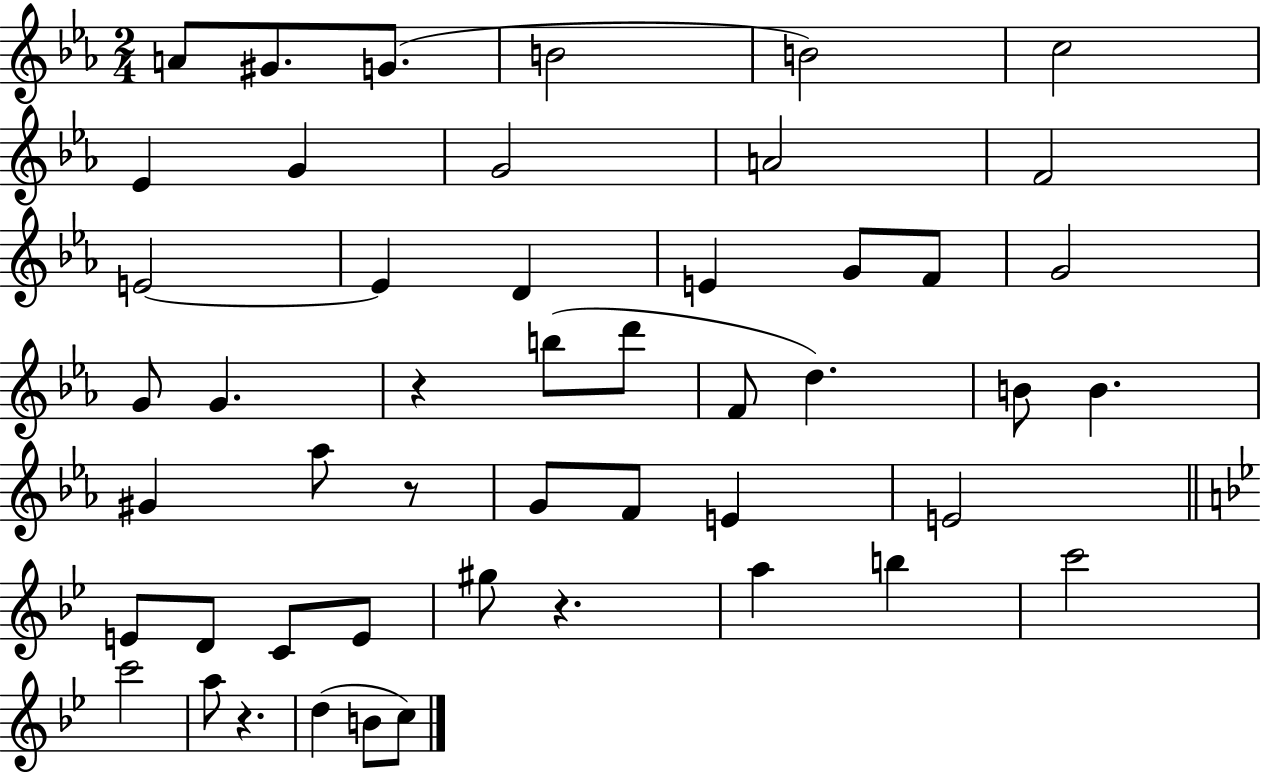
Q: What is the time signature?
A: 2/4